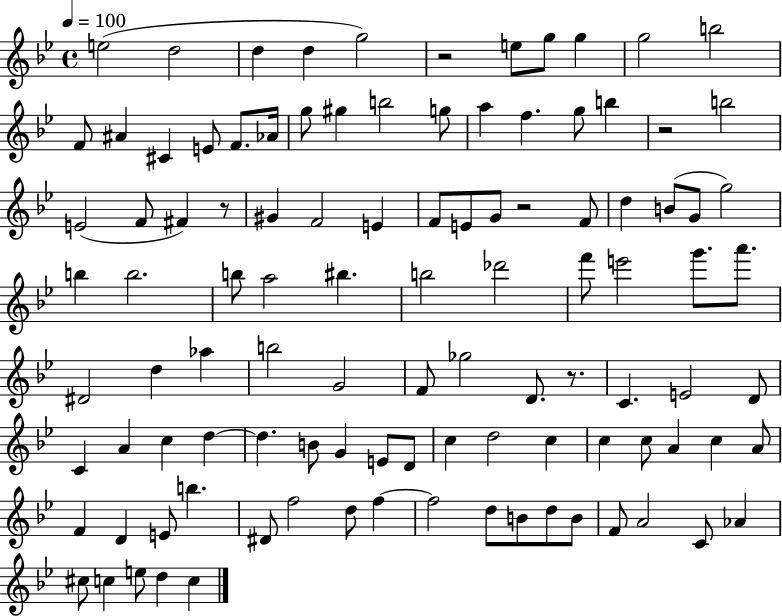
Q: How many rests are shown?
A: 5